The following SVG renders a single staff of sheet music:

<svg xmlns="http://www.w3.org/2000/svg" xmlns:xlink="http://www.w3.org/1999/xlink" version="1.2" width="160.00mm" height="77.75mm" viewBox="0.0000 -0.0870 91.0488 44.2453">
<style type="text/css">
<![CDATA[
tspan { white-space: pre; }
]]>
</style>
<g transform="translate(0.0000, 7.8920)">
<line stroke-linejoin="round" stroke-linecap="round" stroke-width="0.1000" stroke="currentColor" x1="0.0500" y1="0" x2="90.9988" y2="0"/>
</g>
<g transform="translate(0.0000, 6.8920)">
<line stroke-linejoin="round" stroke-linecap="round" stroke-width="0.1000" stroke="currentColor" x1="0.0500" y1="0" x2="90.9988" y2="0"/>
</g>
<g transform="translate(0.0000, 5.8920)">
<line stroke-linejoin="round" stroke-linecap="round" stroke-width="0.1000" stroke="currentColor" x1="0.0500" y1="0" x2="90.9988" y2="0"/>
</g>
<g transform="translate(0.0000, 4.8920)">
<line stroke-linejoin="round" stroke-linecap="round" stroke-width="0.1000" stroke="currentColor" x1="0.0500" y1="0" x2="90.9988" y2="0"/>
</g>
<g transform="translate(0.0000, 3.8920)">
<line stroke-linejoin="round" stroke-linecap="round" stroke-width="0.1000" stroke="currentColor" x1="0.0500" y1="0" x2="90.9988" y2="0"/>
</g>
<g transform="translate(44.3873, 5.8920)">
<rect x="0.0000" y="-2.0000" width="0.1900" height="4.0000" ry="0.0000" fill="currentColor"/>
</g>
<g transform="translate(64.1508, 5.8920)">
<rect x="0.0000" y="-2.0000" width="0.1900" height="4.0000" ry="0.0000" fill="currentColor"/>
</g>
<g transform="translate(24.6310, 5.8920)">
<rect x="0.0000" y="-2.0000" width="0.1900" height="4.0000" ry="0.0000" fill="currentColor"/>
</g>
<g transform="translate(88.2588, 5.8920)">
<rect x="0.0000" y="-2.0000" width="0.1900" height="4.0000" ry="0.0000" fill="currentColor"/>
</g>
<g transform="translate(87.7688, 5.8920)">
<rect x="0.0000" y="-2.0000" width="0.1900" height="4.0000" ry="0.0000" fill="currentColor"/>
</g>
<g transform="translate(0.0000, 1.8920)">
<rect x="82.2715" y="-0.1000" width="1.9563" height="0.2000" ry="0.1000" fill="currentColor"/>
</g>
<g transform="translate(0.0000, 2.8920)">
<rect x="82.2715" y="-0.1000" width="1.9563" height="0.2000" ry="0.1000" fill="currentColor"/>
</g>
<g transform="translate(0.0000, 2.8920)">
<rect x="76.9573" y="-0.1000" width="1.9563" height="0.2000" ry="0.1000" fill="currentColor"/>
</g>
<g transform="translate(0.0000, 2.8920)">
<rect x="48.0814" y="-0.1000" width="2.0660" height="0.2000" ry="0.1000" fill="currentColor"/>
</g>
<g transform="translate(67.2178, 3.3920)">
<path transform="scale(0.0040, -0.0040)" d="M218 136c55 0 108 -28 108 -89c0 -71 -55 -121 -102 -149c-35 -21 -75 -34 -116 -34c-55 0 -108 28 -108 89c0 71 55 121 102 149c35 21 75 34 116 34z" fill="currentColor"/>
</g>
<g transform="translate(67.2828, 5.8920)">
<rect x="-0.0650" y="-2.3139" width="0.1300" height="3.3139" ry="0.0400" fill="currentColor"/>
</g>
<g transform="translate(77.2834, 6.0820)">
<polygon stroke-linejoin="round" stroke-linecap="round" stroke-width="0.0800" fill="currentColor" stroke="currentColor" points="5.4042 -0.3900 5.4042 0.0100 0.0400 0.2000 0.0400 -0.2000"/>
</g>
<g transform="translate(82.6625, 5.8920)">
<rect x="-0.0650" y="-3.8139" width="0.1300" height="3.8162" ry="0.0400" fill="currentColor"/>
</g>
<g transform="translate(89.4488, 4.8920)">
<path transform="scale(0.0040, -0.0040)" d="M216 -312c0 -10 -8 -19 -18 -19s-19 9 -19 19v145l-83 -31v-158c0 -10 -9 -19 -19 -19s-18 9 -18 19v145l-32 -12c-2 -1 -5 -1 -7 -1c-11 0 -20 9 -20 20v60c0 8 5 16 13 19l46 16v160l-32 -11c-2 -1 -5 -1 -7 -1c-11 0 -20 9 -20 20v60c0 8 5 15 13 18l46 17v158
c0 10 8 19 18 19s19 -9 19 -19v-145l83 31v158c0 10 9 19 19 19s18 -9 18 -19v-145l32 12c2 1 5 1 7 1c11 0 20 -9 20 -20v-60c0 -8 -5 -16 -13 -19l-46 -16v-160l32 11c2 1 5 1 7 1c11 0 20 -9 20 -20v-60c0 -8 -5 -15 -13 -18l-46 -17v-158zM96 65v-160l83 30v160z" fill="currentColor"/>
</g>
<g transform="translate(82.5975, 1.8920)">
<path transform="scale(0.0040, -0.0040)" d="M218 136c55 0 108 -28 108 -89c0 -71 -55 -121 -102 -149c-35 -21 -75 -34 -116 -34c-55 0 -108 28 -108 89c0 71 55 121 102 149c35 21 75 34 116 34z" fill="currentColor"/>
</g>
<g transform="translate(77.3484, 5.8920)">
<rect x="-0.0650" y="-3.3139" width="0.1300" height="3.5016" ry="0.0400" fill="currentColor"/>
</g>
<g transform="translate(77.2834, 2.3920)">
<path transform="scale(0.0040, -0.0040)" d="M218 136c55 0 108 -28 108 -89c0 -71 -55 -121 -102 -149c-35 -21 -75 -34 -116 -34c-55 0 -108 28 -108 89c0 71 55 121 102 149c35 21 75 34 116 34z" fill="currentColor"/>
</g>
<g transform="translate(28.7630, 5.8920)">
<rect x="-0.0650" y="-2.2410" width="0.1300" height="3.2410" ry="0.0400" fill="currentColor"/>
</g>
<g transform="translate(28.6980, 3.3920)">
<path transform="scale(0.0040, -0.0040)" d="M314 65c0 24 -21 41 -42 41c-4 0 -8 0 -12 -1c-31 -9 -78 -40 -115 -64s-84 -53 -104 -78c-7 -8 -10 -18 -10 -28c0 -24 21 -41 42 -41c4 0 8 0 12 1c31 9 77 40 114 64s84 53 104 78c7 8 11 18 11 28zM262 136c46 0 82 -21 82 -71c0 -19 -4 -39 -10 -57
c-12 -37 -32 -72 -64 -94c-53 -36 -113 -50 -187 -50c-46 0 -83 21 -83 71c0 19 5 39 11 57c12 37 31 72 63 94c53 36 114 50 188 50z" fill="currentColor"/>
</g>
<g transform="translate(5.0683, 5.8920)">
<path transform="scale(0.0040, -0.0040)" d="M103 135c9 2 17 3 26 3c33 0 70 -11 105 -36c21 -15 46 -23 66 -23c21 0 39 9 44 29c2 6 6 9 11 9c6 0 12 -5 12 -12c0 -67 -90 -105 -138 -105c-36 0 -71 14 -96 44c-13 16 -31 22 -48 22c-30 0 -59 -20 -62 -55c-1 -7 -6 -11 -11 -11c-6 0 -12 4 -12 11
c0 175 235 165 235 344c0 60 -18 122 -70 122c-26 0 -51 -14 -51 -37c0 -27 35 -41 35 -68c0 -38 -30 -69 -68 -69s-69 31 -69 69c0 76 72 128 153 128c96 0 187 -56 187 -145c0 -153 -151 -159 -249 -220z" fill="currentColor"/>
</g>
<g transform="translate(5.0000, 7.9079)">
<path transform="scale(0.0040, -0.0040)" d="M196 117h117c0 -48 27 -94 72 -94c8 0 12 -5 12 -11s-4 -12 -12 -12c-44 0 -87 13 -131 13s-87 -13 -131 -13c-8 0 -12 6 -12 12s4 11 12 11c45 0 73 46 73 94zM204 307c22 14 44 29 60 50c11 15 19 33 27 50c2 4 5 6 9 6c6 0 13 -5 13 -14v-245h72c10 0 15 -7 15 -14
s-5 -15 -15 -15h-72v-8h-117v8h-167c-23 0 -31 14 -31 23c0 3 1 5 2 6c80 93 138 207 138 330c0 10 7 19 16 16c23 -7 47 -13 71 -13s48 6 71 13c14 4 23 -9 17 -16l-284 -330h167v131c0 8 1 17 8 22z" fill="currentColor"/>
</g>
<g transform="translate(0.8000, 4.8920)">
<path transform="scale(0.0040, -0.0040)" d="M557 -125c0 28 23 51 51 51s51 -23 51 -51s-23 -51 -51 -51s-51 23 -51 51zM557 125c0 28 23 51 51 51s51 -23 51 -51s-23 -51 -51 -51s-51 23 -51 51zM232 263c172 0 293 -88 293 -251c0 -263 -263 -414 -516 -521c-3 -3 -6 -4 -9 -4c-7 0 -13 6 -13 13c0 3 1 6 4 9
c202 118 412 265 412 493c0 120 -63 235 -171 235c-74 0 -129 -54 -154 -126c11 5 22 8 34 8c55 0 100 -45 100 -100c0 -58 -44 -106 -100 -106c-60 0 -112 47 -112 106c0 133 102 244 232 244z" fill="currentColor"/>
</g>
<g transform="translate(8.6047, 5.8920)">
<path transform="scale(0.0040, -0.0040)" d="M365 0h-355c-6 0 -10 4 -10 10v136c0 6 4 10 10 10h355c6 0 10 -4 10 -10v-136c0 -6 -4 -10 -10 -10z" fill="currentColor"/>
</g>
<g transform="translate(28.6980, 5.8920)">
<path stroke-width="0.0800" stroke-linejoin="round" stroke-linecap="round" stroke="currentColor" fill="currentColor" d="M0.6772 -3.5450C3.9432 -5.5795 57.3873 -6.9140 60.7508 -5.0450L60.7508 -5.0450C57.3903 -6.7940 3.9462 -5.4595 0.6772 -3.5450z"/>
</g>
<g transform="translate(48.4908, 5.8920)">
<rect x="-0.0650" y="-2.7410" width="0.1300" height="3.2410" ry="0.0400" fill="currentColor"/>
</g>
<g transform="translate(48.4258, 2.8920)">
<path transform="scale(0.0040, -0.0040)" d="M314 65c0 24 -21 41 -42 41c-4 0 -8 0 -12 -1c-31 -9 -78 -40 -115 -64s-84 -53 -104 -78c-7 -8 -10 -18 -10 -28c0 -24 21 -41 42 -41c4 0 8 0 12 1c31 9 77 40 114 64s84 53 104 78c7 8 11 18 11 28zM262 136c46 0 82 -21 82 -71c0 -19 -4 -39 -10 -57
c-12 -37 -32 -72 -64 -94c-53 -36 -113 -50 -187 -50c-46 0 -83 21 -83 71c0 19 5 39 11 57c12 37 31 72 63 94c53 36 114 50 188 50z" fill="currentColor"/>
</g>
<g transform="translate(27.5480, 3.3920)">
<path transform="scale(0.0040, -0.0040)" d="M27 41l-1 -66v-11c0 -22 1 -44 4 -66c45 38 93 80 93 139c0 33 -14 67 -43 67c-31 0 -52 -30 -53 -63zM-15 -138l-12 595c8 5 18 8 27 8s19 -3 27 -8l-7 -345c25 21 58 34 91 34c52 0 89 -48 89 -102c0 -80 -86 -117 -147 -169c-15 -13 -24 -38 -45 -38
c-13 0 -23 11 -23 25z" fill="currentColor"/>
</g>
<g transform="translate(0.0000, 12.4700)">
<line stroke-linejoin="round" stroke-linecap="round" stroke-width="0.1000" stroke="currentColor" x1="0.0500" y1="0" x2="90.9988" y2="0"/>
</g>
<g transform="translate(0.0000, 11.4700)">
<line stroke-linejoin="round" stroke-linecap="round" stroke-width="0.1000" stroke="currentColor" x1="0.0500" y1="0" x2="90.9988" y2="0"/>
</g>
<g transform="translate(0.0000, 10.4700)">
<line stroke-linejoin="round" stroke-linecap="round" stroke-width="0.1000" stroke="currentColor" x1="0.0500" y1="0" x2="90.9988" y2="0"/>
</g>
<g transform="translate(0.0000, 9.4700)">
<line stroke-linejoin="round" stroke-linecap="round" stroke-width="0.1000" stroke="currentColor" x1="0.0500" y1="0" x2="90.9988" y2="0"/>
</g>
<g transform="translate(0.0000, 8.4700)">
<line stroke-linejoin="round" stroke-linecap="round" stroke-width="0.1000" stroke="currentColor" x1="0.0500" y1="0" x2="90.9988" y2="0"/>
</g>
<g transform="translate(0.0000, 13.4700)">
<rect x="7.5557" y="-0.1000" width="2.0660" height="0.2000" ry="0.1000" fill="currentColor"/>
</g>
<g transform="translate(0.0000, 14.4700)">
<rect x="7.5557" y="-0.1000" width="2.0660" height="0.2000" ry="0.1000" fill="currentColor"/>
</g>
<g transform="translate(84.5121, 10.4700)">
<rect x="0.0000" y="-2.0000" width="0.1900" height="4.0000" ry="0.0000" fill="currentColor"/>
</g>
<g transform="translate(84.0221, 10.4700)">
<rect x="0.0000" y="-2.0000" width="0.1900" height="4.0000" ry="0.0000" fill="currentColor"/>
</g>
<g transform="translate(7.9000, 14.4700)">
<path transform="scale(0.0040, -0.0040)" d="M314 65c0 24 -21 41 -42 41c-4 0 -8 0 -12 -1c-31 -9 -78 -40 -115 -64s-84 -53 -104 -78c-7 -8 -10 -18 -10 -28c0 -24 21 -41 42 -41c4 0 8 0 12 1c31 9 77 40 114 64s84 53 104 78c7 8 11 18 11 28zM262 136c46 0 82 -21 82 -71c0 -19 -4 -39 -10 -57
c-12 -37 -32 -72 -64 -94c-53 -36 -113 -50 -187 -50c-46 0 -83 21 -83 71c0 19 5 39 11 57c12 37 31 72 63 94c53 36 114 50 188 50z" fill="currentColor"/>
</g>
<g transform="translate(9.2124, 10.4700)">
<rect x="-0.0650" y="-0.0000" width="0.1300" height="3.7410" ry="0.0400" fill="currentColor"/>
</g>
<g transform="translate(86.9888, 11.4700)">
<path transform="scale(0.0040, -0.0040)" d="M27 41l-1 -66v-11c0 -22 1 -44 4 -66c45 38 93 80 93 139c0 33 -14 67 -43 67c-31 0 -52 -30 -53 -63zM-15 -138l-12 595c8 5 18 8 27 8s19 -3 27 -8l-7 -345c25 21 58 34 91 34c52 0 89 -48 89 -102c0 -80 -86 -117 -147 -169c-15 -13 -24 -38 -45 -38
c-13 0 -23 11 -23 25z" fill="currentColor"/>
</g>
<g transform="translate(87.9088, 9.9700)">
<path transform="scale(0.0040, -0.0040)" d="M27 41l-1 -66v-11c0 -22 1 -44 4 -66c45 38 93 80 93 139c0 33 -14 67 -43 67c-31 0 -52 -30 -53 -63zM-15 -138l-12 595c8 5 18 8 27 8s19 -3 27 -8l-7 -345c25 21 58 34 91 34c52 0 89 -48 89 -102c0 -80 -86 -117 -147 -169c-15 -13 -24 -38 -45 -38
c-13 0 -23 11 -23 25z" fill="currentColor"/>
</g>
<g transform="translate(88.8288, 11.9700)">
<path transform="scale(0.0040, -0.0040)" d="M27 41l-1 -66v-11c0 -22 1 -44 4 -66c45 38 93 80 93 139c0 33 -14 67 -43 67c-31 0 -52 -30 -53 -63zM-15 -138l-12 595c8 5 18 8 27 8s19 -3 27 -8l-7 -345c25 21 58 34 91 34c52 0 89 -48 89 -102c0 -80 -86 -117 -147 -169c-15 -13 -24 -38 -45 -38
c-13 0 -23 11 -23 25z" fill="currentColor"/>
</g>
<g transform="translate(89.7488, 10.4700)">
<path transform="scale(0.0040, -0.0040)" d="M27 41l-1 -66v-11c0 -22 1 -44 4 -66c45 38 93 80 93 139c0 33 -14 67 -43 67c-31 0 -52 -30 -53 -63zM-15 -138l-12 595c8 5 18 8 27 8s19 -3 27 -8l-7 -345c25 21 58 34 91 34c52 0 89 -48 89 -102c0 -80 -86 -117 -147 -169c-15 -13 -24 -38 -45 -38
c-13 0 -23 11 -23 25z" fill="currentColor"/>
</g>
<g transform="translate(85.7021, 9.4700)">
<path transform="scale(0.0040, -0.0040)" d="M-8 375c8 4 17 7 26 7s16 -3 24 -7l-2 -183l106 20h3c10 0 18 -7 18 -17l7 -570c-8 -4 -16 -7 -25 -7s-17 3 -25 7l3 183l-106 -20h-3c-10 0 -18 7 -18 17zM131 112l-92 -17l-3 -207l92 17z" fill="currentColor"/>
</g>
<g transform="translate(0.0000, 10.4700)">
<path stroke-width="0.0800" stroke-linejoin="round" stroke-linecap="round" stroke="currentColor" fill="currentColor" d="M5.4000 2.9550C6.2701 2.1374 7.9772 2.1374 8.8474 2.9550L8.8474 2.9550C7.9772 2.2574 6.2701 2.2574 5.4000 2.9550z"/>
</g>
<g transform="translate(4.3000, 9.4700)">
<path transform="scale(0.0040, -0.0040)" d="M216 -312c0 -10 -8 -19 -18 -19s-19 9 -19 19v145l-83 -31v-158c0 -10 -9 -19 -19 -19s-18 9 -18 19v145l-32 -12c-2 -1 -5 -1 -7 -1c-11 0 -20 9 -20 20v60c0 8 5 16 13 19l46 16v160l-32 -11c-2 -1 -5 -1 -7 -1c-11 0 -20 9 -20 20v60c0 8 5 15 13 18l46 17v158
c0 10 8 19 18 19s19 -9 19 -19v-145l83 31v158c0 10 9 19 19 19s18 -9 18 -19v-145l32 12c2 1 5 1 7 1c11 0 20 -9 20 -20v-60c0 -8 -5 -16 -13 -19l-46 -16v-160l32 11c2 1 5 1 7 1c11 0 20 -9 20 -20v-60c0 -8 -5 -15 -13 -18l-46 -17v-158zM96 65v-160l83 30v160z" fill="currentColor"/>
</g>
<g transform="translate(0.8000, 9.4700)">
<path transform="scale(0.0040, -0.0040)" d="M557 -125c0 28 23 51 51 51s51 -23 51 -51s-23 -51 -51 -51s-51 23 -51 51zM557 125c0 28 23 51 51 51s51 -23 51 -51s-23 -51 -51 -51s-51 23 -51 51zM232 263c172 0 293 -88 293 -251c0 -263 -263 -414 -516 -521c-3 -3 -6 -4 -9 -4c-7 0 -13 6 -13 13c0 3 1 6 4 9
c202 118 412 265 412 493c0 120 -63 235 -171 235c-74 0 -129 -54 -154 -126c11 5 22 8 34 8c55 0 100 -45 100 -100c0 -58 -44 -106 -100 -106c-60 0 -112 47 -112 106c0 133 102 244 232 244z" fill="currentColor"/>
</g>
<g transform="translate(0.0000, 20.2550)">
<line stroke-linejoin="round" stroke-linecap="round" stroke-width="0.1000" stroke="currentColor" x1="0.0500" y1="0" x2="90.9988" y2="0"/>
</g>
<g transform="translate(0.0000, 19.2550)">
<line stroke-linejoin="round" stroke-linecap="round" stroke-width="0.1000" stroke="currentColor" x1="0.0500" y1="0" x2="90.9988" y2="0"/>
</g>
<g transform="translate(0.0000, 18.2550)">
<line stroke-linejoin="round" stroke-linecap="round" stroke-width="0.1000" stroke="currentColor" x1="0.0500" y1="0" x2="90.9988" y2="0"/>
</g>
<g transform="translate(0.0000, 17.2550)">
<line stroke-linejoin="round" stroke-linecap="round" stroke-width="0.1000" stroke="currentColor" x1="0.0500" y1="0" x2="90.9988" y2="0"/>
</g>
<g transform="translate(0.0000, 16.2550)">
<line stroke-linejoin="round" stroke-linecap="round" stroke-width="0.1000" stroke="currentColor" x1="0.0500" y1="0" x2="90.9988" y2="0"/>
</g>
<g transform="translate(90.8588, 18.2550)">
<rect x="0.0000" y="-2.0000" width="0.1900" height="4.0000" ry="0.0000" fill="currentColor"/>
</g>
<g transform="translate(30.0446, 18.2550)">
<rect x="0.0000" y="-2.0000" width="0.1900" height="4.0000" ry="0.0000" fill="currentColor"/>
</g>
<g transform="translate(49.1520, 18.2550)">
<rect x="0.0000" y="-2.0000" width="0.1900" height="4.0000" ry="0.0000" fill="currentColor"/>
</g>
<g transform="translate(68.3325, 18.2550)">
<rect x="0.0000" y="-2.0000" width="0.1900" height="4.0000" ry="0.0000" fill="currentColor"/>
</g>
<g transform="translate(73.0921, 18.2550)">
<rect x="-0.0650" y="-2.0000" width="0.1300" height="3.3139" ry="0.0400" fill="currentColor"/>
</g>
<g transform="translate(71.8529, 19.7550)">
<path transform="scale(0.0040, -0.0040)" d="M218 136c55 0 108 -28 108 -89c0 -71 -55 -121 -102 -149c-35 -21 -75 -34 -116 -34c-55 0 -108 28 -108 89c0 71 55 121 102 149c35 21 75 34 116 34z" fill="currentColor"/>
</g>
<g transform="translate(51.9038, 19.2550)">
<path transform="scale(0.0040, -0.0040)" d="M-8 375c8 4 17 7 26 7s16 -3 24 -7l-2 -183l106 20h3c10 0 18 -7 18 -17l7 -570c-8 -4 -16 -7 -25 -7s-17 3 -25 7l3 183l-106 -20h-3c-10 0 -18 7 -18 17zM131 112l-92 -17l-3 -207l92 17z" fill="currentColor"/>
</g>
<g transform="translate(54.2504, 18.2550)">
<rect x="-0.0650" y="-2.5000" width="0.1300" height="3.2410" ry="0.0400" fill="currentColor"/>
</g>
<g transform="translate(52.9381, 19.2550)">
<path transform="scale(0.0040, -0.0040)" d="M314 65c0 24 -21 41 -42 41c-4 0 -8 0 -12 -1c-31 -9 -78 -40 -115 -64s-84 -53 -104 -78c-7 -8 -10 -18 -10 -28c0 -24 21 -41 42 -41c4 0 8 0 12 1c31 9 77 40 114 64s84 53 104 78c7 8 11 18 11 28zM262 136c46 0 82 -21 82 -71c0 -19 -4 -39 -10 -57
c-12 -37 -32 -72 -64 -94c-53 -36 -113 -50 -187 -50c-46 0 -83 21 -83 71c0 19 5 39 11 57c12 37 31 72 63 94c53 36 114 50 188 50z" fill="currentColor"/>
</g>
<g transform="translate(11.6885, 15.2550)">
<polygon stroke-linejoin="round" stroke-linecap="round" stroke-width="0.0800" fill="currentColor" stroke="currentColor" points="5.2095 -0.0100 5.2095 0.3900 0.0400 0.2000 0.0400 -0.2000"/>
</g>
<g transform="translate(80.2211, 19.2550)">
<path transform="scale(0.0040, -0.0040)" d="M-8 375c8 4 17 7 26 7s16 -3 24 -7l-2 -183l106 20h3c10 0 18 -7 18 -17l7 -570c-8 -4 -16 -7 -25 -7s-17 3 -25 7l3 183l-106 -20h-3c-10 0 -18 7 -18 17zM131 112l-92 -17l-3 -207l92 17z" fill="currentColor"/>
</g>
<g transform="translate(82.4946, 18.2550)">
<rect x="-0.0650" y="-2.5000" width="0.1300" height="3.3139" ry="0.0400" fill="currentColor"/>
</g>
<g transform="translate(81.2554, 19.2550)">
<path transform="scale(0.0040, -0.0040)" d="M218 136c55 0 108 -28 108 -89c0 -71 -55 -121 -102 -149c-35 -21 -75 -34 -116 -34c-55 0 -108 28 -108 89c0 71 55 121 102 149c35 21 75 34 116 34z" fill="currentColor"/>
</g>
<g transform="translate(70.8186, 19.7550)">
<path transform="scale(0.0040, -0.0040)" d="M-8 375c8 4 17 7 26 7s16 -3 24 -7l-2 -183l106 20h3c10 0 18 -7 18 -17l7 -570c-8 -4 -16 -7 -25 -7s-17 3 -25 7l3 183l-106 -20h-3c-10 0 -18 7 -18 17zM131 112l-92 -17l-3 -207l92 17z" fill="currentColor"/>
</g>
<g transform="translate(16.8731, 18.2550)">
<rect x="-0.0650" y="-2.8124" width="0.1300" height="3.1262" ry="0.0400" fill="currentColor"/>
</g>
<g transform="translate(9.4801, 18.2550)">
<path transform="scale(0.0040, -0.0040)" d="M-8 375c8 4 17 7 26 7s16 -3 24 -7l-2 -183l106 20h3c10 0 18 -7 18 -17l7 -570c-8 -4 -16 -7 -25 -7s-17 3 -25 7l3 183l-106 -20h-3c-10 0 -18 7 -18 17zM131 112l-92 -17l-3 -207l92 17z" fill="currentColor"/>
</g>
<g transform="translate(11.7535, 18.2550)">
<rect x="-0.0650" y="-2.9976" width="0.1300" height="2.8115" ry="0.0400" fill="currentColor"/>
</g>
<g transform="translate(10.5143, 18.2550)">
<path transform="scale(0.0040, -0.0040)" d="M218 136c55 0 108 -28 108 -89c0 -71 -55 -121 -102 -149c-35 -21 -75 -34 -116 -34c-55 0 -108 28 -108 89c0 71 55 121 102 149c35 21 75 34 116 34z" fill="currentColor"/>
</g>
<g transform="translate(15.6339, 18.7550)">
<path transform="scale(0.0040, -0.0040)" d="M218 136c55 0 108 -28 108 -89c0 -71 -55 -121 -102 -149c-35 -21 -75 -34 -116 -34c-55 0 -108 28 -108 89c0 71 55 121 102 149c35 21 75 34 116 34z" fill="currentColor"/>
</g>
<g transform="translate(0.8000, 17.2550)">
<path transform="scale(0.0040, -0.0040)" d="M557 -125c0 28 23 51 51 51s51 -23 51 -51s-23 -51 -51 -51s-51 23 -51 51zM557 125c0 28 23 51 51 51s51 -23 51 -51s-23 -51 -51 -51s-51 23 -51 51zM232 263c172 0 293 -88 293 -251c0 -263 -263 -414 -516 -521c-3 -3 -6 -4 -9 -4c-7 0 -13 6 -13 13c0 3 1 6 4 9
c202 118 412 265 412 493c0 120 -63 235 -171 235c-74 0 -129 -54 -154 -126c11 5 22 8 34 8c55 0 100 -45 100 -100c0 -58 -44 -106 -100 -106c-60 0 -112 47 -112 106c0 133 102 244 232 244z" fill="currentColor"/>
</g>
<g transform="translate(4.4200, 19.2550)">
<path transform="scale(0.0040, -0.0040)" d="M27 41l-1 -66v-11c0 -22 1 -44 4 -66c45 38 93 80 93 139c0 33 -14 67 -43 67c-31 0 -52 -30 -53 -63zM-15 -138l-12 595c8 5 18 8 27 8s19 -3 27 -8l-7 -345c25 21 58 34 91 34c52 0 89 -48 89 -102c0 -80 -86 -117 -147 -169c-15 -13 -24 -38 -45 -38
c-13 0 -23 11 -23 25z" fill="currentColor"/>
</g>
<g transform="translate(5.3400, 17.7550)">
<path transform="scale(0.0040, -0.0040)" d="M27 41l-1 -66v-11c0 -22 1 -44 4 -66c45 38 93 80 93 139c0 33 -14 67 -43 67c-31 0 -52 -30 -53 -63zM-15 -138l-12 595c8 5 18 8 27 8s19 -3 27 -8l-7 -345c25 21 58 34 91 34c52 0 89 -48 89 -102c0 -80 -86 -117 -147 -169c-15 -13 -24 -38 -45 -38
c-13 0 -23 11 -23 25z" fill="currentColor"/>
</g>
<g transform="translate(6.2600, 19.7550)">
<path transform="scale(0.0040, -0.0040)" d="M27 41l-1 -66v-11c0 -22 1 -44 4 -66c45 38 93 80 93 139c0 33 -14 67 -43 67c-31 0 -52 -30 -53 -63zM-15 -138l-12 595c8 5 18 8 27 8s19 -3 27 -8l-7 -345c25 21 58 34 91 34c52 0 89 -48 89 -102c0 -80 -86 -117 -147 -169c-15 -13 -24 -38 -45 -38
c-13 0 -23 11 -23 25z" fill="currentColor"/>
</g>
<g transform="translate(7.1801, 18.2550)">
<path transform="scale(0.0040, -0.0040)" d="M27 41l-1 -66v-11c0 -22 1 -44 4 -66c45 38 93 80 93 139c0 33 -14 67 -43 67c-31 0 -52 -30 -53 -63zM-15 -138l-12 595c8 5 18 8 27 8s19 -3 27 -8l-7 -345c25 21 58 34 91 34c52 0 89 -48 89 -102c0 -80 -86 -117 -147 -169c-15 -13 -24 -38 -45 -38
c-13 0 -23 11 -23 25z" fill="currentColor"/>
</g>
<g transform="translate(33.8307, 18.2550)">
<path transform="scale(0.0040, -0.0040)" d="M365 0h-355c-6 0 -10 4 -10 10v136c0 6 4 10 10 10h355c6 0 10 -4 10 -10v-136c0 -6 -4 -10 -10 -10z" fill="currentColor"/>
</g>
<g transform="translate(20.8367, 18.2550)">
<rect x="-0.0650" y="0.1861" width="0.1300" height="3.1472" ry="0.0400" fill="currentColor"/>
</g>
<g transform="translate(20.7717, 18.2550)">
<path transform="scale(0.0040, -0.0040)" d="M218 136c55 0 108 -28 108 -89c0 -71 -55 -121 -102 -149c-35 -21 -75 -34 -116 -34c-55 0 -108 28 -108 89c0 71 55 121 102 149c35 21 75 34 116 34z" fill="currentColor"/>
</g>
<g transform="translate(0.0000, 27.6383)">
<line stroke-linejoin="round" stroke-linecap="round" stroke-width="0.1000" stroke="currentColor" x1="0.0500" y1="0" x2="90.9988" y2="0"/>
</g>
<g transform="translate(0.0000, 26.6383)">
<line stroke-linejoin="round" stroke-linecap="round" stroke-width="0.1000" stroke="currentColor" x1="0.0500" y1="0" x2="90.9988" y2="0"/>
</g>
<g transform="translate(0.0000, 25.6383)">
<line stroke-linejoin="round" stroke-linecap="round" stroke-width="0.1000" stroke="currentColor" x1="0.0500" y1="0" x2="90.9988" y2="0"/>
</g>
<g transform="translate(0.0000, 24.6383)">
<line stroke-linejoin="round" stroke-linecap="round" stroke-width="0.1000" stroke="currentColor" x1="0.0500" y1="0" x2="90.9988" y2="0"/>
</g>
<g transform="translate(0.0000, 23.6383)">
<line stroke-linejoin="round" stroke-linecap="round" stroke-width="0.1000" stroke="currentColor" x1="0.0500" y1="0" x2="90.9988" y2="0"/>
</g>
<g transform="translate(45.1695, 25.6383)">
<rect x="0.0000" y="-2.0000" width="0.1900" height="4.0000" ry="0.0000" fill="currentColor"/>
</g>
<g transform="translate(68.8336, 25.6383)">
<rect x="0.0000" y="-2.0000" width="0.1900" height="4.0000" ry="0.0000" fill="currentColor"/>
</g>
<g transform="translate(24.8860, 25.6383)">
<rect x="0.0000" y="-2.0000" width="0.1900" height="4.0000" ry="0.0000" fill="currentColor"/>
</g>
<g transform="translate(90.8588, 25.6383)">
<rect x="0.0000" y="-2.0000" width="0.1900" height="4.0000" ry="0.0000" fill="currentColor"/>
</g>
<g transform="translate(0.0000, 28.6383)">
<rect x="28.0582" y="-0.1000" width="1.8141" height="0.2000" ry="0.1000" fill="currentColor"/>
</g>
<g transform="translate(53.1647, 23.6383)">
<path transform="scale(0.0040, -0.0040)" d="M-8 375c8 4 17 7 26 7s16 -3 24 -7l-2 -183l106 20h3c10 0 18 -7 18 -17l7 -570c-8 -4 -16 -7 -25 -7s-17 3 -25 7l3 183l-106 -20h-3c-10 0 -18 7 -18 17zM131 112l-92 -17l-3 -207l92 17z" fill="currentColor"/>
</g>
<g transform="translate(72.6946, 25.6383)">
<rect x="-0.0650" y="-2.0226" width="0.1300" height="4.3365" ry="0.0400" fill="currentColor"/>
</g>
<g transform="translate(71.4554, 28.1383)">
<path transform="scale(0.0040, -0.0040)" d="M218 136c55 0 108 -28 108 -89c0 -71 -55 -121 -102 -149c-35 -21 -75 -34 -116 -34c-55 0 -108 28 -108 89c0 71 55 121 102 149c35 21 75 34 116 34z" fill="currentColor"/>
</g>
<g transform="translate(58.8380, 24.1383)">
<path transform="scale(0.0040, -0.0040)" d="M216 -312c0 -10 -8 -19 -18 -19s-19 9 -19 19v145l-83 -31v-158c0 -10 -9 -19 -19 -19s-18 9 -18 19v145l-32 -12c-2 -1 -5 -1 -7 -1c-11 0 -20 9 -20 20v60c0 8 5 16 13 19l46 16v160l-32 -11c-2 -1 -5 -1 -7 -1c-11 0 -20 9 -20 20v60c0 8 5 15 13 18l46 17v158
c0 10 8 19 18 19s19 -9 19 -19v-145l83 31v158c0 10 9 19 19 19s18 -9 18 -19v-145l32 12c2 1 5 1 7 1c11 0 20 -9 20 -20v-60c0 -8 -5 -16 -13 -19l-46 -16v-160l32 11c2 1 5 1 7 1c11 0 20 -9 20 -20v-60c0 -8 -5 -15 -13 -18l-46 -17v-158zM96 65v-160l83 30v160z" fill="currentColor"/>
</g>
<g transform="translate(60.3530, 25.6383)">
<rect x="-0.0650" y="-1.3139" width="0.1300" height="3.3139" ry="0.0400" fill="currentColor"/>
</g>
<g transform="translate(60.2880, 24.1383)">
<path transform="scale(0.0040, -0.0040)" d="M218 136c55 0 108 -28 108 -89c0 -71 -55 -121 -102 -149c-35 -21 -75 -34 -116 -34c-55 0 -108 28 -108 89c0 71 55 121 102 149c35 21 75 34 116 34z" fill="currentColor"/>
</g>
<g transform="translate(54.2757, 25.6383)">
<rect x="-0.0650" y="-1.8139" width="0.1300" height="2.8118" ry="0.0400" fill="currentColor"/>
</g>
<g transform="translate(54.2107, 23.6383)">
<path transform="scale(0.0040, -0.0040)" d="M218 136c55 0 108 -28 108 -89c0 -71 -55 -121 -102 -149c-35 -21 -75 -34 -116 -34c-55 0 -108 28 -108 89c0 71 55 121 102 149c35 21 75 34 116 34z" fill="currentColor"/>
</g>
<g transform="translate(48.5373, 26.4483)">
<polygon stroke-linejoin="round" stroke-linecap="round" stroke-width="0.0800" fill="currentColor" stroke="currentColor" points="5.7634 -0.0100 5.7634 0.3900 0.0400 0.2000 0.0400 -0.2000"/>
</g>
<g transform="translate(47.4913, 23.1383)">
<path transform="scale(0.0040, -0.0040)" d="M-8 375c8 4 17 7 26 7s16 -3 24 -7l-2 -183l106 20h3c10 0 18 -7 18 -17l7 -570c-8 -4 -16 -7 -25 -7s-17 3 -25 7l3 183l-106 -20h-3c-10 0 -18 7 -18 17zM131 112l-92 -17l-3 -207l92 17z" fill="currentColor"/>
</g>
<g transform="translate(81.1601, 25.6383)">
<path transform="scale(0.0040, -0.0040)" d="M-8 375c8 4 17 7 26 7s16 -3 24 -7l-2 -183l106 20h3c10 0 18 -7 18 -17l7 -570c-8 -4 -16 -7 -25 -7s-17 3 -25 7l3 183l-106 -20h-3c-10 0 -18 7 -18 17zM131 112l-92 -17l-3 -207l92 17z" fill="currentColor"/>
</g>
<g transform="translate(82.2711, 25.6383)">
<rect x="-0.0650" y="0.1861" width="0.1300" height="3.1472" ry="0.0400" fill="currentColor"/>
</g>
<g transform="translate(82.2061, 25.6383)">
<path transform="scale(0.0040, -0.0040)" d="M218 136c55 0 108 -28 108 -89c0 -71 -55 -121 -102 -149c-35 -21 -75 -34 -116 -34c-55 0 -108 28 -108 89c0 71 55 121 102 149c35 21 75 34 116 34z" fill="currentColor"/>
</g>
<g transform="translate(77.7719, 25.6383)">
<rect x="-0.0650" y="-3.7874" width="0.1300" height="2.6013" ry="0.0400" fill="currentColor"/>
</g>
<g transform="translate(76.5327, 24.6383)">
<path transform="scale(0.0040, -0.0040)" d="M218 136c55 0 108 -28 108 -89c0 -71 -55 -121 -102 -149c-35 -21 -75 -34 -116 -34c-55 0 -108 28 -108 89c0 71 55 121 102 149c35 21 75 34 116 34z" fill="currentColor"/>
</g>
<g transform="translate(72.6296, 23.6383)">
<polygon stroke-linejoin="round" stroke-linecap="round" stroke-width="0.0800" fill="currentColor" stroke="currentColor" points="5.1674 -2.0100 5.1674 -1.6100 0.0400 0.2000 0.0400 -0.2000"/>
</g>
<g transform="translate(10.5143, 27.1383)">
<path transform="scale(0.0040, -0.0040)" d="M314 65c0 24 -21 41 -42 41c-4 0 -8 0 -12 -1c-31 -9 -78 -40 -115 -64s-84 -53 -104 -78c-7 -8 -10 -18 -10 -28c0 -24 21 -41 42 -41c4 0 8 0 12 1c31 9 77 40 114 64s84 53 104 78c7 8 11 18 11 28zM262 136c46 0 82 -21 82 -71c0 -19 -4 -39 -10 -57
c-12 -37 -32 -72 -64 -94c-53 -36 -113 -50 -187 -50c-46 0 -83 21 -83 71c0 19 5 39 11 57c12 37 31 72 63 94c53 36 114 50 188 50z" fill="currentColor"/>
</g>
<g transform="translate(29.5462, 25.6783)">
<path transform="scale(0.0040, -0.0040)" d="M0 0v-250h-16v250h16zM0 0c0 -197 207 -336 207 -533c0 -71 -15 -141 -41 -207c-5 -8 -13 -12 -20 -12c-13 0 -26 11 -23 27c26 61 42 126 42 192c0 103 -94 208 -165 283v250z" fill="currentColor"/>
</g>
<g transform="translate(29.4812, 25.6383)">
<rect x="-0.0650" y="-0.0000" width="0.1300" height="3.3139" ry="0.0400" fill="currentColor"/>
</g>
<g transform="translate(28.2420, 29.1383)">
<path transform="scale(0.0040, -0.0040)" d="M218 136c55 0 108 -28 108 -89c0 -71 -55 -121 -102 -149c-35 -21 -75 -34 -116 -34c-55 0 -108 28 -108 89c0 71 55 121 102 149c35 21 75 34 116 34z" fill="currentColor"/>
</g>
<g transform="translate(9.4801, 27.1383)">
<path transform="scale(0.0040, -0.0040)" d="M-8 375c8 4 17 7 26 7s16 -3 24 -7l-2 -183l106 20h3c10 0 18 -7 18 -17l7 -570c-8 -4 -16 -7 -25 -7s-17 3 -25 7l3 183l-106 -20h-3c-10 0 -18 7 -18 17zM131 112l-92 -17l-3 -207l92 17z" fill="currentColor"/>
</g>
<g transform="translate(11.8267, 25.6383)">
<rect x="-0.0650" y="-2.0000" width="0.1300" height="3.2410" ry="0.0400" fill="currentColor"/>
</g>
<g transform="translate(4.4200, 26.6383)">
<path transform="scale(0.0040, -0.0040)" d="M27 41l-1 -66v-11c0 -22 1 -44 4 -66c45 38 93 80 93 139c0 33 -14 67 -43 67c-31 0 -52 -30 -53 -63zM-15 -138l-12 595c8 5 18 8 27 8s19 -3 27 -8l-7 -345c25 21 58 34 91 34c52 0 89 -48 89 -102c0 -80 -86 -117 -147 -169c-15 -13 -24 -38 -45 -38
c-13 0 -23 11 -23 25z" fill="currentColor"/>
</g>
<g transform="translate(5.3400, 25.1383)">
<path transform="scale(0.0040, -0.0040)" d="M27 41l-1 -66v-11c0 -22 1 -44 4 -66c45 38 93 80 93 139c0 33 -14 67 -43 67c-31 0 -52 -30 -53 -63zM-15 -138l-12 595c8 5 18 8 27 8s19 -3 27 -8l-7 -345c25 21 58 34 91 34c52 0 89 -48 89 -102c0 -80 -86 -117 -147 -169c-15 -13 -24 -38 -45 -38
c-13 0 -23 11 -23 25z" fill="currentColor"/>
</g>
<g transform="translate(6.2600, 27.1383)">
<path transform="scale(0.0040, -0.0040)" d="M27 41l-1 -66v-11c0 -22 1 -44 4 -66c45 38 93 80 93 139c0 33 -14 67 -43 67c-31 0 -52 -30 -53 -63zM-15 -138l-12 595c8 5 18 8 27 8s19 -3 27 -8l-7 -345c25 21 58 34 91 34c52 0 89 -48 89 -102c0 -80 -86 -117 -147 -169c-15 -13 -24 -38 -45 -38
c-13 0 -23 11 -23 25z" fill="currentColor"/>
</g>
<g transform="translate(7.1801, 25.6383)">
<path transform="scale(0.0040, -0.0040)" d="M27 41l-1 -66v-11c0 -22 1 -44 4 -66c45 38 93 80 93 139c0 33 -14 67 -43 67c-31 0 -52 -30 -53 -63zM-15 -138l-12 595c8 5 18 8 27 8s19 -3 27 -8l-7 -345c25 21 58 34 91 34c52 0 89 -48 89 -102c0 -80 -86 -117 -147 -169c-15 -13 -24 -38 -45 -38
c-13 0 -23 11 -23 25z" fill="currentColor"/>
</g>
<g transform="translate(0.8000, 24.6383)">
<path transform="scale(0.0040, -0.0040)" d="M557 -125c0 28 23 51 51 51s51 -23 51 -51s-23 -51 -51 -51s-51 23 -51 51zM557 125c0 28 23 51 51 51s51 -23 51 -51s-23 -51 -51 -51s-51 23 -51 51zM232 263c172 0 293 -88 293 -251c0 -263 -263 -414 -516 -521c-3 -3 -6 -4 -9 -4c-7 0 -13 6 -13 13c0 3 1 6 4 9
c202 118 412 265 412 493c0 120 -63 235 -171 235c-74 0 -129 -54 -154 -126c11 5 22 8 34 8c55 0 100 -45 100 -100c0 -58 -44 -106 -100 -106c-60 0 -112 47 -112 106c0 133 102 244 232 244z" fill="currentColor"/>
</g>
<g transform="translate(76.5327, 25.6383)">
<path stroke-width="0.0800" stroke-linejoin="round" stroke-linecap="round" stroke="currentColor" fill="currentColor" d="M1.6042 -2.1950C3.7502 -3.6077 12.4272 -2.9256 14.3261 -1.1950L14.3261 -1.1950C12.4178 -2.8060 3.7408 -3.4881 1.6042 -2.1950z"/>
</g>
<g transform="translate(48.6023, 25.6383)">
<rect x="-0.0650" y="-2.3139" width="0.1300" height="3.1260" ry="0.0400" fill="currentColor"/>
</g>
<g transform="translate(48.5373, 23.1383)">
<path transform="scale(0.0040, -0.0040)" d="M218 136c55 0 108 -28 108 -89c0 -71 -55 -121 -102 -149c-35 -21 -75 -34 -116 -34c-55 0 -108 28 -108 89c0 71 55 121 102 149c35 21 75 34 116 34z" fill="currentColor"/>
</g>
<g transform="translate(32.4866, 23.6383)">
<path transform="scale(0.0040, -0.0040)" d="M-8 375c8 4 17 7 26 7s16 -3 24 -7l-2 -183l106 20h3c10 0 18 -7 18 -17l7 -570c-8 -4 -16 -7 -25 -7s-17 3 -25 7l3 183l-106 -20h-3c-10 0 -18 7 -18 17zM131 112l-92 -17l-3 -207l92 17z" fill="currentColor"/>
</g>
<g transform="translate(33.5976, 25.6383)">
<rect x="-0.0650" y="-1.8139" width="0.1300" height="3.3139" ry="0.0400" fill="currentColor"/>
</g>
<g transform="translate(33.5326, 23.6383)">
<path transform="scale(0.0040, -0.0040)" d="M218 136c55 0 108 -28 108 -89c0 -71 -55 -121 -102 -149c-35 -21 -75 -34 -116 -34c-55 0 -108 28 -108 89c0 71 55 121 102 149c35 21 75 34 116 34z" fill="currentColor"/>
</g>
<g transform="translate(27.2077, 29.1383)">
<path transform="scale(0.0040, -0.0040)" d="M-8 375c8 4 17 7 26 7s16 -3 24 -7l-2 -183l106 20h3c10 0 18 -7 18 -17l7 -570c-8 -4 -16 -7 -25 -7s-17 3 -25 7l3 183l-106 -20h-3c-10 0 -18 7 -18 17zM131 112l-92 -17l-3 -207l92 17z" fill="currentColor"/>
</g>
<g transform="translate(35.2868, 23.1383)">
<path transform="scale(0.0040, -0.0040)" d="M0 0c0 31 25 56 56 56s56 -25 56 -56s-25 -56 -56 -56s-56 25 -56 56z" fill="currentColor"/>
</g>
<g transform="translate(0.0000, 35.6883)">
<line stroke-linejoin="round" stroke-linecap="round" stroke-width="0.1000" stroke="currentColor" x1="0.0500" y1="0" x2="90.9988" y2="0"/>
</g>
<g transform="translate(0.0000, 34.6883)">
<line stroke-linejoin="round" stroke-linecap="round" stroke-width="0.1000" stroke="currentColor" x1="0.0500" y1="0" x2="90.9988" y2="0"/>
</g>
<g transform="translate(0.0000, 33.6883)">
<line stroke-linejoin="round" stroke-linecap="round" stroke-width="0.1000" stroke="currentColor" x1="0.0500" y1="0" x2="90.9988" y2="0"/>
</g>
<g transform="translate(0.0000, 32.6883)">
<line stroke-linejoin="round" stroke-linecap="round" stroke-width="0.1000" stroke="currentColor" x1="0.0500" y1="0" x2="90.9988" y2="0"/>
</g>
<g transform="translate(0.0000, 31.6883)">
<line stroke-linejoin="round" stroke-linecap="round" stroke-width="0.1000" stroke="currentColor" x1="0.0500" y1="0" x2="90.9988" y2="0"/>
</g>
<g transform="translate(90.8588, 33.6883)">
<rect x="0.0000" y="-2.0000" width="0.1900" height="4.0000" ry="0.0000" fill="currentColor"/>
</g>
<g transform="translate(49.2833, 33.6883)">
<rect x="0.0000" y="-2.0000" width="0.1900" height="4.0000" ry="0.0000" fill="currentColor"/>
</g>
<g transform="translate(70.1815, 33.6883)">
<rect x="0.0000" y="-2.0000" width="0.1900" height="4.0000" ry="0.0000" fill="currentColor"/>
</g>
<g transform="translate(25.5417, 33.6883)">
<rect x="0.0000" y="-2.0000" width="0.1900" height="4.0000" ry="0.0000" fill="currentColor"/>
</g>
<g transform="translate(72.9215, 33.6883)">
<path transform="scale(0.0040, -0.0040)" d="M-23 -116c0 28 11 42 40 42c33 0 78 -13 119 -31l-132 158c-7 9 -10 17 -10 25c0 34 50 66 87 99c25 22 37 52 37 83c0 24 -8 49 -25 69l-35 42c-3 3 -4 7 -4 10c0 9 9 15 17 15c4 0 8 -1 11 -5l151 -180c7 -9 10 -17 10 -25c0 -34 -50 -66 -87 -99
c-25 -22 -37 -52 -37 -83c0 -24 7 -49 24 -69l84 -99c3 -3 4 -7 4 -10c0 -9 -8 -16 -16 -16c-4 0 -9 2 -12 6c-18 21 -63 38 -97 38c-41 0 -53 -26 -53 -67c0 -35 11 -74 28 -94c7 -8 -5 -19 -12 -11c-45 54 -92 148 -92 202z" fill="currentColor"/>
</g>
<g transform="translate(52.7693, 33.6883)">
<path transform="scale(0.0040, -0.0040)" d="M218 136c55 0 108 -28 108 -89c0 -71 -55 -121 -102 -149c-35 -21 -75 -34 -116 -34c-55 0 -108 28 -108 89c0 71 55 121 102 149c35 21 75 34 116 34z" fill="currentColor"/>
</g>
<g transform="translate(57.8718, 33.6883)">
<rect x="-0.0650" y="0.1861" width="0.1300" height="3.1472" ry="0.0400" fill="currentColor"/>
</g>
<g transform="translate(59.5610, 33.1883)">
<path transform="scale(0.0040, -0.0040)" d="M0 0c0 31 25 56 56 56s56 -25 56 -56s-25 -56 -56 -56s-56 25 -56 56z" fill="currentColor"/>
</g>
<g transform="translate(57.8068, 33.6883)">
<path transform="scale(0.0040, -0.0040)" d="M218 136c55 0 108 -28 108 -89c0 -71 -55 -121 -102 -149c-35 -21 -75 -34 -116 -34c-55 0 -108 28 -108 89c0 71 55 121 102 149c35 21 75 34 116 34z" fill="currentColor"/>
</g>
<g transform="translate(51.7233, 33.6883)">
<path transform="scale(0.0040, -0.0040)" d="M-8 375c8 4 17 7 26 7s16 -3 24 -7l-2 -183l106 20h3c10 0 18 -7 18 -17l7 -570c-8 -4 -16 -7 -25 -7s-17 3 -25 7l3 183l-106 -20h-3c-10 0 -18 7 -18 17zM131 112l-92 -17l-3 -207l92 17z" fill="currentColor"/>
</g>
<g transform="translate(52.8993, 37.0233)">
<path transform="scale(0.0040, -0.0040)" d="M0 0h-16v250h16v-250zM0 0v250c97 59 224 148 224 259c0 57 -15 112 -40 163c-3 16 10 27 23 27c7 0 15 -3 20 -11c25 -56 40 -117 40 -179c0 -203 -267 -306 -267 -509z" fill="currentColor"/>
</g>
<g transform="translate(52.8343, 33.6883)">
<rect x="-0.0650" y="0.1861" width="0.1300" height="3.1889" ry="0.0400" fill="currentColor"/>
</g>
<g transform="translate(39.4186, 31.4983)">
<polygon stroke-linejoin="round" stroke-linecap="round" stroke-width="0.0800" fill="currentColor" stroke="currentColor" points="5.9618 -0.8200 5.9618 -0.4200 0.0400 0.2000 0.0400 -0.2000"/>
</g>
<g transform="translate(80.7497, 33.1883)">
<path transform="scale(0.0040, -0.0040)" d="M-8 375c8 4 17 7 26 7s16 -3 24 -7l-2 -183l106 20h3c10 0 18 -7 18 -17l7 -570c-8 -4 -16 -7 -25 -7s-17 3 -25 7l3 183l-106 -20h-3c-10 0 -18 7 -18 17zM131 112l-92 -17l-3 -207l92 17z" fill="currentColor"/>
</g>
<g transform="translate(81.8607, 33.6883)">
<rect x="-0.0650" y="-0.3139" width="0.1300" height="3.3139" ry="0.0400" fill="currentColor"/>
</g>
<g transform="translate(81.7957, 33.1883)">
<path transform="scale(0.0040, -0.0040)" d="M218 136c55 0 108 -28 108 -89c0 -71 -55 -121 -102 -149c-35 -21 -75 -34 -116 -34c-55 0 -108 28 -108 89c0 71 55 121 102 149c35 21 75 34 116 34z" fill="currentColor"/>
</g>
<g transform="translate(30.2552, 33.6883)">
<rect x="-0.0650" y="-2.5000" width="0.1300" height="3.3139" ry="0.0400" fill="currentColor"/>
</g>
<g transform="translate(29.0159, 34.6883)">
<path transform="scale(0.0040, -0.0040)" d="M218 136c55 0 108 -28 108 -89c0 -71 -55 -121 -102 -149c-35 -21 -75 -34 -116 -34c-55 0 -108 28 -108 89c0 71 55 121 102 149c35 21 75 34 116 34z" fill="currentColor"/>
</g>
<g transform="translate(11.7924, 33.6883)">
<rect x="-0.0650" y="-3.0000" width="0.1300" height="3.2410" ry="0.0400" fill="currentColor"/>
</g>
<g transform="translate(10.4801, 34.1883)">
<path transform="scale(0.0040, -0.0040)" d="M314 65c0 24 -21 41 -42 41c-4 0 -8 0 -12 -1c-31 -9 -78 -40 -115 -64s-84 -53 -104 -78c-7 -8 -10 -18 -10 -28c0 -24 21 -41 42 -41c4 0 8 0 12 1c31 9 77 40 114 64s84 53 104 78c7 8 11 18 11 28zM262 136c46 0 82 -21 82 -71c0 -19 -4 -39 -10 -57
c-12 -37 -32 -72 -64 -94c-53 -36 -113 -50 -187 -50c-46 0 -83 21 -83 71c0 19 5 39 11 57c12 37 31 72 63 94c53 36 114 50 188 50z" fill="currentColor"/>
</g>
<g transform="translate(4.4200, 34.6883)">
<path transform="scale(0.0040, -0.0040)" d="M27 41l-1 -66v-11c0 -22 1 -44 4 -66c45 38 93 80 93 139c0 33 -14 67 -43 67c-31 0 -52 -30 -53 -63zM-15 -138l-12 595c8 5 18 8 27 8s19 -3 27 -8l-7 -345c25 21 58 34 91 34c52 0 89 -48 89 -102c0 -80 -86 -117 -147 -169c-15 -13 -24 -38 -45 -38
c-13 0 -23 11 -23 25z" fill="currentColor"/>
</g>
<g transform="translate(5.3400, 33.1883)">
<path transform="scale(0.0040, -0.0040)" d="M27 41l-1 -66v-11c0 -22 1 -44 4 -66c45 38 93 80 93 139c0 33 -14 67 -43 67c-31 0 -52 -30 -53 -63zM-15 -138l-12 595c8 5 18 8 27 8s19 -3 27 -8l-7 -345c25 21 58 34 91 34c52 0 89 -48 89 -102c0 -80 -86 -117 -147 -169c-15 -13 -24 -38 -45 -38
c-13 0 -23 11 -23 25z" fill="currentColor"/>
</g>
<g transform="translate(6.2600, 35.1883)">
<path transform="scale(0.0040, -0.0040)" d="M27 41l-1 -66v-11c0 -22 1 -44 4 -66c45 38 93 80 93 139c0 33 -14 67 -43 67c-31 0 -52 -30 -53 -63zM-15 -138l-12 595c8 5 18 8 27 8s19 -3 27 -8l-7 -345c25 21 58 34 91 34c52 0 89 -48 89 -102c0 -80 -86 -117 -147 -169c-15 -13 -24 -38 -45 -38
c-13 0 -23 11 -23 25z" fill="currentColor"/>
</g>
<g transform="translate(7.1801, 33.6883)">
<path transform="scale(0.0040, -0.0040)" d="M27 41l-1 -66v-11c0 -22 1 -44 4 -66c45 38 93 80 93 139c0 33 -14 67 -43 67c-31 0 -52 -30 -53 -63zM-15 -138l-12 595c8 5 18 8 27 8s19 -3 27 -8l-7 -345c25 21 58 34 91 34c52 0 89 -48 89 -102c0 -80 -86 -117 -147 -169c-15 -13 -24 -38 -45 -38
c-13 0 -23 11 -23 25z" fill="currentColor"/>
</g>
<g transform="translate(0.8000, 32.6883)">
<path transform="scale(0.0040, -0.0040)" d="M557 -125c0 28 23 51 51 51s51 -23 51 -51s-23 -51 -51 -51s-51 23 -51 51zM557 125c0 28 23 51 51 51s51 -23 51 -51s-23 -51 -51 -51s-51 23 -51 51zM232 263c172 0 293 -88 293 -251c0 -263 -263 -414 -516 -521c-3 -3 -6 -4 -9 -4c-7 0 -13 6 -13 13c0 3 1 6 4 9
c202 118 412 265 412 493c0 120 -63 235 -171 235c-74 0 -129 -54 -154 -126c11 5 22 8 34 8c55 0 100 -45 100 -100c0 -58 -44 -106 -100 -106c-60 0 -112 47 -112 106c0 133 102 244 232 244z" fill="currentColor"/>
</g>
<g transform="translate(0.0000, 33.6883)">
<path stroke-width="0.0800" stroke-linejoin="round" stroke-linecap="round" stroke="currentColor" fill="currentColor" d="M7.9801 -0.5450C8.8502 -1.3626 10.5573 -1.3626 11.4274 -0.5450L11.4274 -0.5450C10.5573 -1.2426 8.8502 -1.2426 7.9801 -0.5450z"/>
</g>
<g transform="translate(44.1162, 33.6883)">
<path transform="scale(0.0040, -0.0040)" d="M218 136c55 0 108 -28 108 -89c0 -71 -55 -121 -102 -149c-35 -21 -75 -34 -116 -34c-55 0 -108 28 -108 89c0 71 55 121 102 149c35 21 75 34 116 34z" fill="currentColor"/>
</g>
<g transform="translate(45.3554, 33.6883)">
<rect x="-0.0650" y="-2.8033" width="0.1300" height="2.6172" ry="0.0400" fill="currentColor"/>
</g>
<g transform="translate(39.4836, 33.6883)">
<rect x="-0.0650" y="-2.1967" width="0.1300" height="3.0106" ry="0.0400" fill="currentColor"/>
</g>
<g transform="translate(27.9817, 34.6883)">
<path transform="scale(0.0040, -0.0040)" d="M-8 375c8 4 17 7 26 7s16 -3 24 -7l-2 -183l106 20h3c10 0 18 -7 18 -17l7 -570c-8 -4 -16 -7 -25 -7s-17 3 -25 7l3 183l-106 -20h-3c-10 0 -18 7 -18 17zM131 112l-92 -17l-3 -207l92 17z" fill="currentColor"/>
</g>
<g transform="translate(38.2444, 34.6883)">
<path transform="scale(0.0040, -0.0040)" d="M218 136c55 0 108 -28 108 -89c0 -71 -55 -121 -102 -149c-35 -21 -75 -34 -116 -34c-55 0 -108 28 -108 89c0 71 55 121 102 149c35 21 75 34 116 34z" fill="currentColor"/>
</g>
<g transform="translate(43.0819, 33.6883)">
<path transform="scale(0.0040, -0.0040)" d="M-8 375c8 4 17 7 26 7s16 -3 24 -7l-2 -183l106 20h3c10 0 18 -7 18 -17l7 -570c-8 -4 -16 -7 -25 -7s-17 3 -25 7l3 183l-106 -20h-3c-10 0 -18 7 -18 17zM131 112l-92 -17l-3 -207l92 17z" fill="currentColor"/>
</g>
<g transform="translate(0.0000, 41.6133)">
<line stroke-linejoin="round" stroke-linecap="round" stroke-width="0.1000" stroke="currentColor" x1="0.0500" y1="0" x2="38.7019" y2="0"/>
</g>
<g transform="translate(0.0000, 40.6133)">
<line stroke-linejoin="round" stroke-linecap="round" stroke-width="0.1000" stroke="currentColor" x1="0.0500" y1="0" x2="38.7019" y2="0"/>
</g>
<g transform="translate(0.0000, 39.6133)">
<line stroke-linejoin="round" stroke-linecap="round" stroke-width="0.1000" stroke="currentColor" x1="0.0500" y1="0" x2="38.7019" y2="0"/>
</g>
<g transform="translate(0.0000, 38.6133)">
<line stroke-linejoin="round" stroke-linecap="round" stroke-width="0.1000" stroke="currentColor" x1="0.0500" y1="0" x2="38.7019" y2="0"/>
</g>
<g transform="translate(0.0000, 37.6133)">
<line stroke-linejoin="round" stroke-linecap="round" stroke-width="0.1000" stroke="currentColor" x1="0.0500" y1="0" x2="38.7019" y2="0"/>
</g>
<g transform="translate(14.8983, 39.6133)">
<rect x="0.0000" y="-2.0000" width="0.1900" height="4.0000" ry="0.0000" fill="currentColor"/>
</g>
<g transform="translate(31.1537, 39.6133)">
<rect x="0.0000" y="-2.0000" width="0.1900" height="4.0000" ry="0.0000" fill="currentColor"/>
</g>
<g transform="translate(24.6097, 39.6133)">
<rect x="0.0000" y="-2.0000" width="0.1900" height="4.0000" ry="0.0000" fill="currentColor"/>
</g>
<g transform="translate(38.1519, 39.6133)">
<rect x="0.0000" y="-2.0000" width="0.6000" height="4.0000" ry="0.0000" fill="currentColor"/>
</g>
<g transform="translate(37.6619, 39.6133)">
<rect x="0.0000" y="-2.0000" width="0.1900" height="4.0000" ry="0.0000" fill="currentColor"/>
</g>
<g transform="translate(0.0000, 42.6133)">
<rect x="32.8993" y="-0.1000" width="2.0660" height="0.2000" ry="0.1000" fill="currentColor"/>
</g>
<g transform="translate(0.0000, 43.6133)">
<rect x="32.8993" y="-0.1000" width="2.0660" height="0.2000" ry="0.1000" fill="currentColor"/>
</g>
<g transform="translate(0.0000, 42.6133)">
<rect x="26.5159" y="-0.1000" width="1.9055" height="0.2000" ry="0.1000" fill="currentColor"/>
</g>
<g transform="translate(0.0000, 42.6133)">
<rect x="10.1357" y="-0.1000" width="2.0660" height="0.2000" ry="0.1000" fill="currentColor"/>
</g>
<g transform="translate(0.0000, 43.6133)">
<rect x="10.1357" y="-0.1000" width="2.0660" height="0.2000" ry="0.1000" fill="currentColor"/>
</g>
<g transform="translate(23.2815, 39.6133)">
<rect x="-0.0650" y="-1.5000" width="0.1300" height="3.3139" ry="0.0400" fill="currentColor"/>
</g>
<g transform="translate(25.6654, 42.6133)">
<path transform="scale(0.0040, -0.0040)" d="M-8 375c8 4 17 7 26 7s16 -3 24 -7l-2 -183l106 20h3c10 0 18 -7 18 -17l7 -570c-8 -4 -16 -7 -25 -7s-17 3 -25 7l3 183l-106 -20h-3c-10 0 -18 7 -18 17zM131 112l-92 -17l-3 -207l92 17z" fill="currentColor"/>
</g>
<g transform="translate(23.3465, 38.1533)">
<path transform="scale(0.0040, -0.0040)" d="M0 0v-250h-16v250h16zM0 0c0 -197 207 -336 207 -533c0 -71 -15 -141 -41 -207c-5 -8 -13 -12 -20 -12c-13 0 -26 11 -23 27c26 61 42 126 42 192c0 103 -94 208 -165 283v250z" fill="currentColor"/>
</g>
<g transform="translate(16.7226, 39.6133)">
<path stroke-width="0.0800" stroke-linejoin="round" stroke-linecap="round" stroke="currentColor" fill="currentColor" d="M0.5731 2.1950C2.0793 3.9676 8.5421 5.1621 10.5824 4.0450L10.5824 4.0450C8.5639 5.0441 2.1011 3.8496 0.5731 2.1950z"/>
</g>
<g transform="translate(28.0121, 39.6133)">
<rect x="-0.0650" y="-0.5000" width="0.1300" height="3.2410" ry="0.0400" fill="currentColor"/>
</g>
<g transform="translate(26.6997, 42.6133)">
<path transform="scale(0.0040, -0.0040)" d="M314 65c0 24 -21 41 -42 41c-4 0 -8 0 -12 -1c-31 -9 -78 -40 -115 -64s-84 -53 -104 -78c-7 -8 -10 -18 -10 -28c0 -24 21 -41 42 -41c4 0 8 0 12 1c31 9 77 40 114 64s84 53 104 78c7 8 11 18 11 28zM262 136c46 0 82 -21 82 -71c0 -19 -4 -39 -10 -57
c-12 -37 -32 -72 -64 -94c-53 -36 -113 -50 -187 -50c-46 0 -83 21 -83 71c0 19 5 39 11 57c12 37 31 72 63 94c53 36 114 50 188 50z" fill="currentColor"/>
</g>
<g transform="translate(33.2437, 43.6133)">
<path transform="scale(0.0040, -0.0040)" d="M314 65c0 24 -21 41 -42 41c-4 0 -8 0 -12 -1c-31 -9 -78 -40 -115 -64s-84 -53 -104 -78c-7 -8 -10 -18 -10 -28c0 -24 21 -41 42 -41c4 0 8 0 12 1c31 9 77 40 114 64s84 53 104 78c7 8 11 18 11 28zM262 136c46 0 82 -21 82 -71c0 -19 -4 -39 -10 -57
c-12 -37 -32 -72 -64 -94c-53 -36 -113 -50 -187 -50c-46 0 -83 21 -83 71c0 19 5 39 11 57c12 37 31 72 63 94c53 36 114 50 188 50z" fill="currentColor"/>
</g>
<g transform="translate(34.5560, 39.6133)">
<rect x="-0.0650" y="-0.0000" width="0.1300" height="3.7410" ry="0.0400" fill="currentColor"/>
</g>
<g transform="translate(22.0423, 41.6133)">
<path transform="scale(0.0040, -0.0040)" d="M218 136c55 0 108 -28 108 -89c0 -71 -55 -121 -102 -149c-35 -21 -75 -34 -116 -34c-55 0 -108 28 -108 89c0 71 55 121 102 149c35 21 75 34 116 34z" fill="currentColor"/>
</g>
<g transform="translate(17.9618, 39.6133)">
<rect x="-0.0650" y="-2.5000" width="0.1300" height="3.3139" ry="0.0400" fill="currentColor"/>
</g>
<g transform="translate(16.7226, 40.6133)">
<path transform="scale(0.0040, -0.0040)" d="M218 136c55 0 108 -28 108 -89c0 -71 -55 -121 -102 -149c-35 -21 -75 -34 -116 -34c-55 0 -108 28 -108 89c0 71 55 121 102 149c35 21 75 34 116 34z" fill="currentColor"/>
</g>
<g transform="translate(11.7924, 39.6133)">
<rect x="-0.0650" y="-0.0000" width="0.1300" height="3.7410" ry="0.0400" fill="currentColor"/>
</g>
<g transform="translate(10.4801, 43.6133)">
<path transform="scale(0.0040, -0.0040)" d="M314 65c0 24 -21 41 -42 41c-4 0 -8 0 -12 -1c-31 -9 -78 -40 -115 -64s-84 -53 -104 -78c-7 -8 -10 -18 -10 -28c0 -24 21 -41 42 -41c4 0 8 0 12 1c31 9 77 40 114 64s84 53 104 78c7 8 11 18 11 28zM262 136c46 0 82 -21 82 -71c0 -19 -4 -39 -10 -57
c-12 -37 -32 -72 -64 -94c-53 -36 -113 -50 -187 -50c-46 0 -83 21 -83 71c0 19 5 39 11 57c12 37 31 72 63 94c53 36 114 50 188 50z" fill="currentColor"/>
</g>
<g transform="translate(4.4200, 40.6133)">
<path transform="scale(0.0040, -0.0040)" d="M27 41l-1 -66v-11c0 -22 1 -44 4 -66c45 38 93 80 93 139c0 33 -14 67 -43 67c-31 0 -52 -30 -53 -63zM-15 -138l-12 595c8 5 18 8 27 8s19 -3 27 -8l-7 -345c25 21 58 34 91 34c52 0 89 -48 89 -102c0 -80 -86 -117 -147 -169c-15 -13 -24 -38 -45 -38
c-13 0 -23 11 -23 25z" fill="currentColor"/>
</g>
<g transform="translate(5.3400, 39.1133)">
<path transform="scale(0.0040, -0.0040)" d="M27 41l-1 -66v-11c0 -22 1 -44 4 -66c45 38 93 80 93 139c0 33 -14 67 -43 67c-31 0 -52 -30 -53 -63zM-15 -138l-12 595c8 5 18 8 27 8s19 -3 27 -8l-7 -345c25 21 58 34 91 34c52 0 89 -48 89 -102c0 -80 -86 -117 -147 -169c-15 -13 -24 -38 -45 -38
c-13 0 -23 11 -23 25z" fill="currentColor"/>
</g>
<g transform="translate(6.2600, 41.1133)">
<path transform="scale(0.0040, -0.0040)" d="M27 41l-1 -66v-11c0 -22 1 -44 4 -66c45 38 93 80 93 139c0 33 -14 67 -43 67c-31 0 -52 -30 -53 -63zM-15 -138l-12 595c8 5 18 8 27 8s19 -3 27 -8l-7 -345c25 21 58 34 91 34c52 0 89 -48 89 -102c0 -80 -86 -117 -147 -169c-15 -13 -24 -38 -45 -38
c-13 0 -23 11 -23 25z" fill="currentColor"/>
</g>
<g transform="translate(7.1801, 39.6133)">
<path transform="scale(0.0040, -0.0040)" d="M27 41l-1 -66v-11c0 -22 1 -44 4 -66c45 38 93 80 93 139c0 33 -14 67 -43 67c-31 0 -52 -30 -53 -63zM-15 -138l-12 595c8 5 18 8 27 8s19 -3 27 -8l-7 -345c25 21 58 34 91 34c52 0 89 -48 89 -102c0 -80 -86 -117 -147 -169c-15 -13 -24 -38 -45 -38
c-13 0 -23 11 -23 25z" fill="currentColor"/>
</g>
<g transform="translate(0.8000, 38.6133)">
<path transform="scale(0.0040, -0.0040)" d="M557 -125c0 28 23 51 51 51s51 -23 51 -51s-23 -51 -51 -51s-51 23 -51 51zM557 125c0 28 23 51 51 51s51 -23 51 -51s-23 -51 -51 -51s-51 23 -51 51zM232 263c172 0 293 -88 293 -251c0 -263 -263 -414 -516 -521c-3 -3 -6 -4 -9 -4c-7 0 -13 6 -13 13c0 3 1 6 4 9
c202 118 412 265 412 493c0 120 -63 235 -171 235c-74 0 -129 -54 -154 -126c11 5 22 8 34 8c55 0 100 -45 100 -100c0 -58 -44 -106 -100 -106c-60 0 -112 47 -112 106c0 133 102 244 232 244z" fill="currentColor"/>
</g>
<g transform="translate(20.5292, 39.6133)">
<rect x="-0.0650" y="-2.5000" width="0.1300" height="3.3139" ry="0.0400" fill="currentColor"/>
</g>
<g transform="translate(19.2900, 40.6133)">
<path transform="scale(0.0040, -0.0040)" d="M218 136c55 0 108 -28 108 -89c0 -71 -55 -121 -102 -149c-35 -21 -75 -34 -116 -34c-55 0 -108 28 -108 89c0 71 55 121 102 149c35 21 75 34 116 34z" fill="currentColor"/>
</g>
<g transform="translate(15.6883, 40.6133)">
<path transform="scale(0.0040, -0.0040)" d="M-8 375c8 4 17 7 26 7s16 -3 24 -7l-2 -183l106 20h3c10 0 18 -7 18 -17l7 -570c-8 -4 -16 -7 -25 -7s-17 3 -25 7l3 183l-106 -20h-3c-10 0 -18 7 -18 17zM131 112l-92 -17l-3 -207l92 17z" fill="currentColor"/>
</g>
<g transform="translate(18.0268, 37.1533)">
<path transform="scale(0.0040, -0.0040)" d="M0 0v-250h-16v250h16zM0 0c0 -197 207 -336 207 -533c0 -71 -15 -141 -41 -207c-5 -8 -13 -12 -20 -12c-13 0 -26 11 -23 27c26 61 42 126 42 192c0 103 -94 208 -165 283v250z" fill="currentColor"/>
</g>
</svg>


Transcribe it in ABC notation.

X:1
T:
M:2/4
L:1/8
K:C clef=bass
z4 | (_B,4 | C4 | B,2 D E ||
K:G clef=bass
C,,4) ||
K:Fm clef=bass
=D, C, =D,2 | z4 | =B,,4 | =A,,2 =B,,2 |
=A,,4 | =D,, =A,3 | =B, =A, ^G,2 | F,, (F, =D,2 |
C,4) | =B,,2 =B,, =D, | =D, =D,3 | z2 =E,2 |
C,,4 | (=B,, =B,,2 G,, | =E,,4) | C,,4 |]